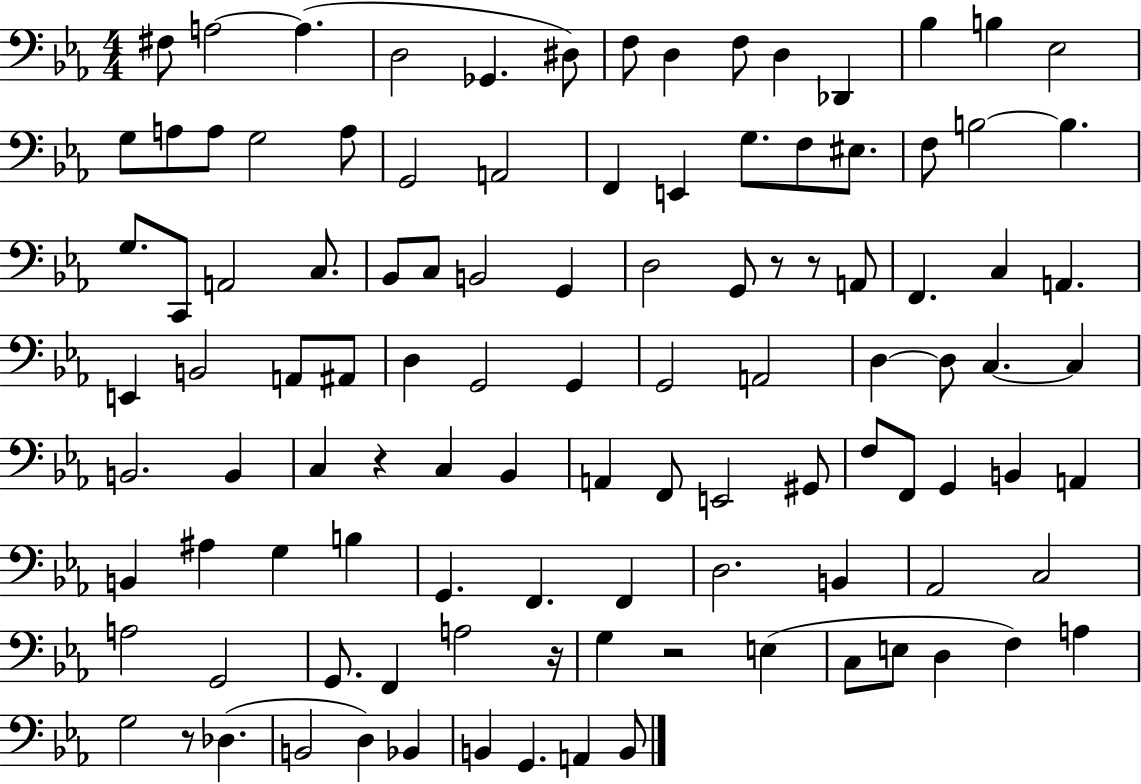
{
  \clef bass
  \numericTimeSignature
  \time 4/4
  \key ees \major
  fis8 a2~ a4.( | d2 ges,4. dis8) | f8 d4 f8 d4 des,4 | bes4 b4 ees2 | \break g8 a8 a8 g2 a8 | g,2 a,2 | f,4 e,4 g8. f8 eis8. | f8 b2~ b4. | \break g8. c,8 a,2 c8. | bes,8 c8 b,2 g,4 | d2 g,8 r8 r8 a,8 | f,4. c4 a,4. | \break e,4 b,2 a,8 ais,8 | d4 g,2 g,4 | g,2 a,2 | d4~ d8 c4.~ c4 | \break b,2. b,4 | c4 r4 c4 bes,4 | a,4 f,8 e,2 gis,8 | f8 f,8 g,4 b,4 a,4 | \break b,4 ais4 g4 b4 | g,4. f,4. f,4 | d2. b,4 | aes,2 c2 | \break a2 g,2 | g,8. f,4 a2 r16 | g4 r2 e4( | c8 e8 d4 f4) a4 | \break g2 r8 des4.( | b,2 d4) bes,4 | b,4 g,4. a,4 b,8 | \bar "|."
}